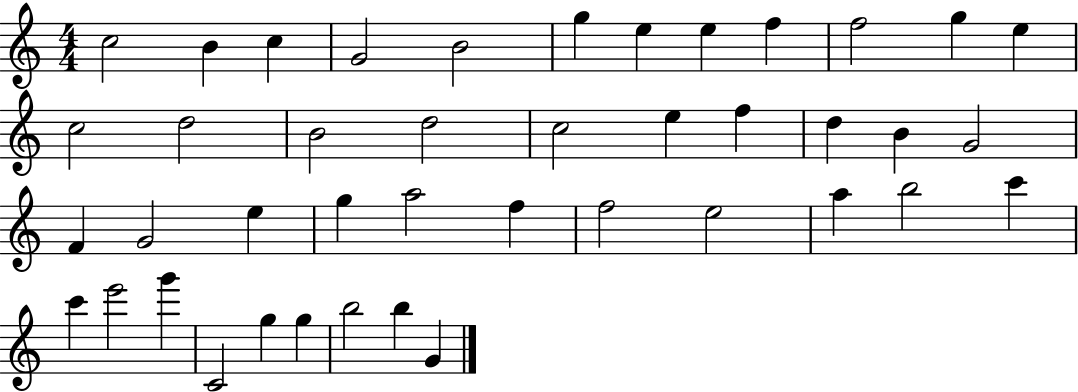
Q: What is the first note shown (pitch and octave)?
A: C5